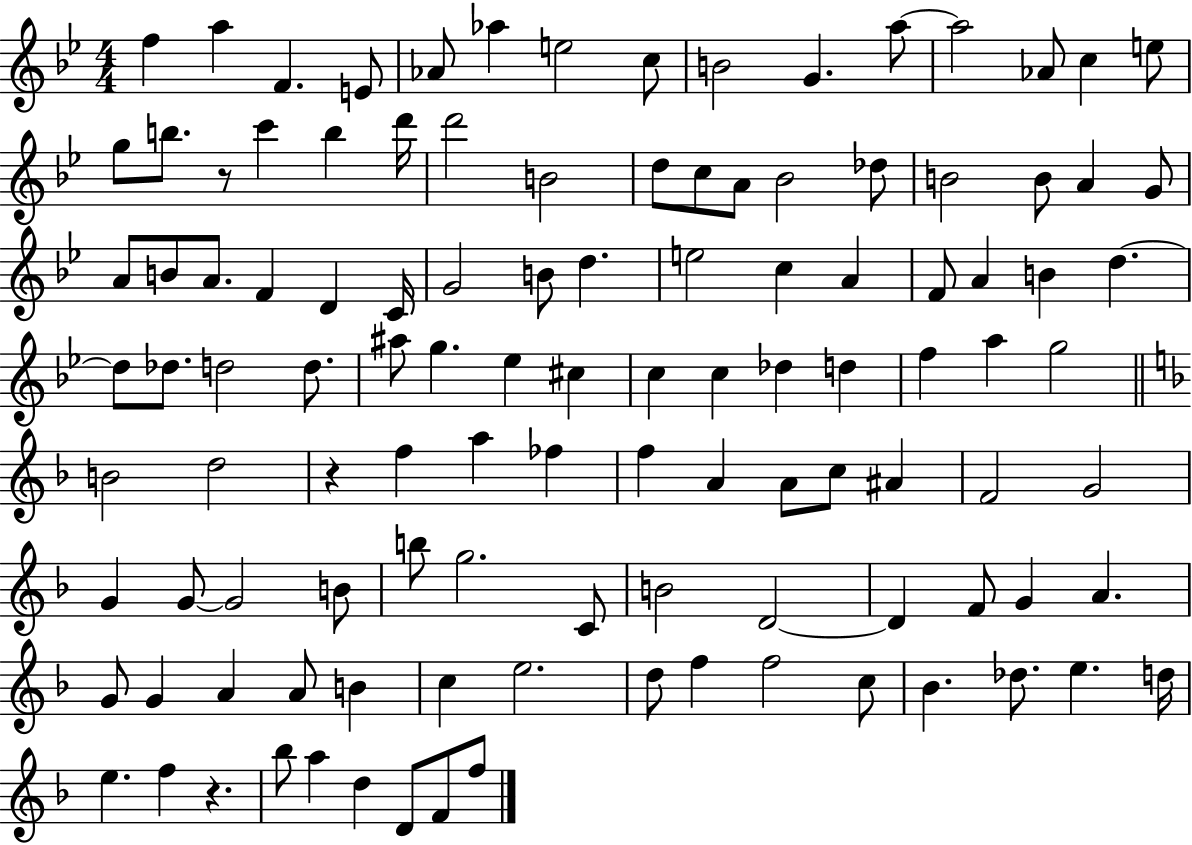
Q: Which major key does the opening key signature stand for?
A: Bb major